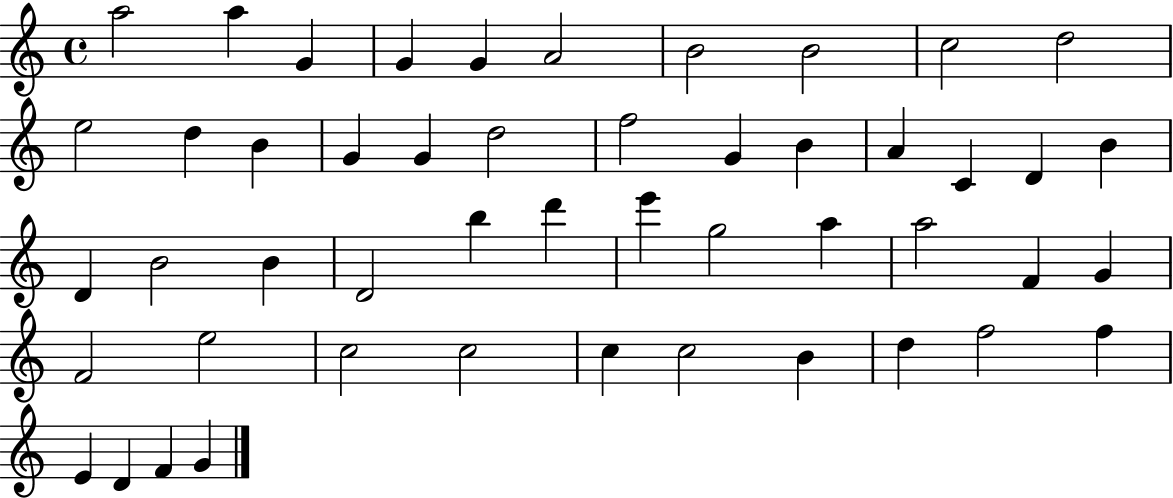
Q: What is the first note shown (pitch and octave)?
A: A5